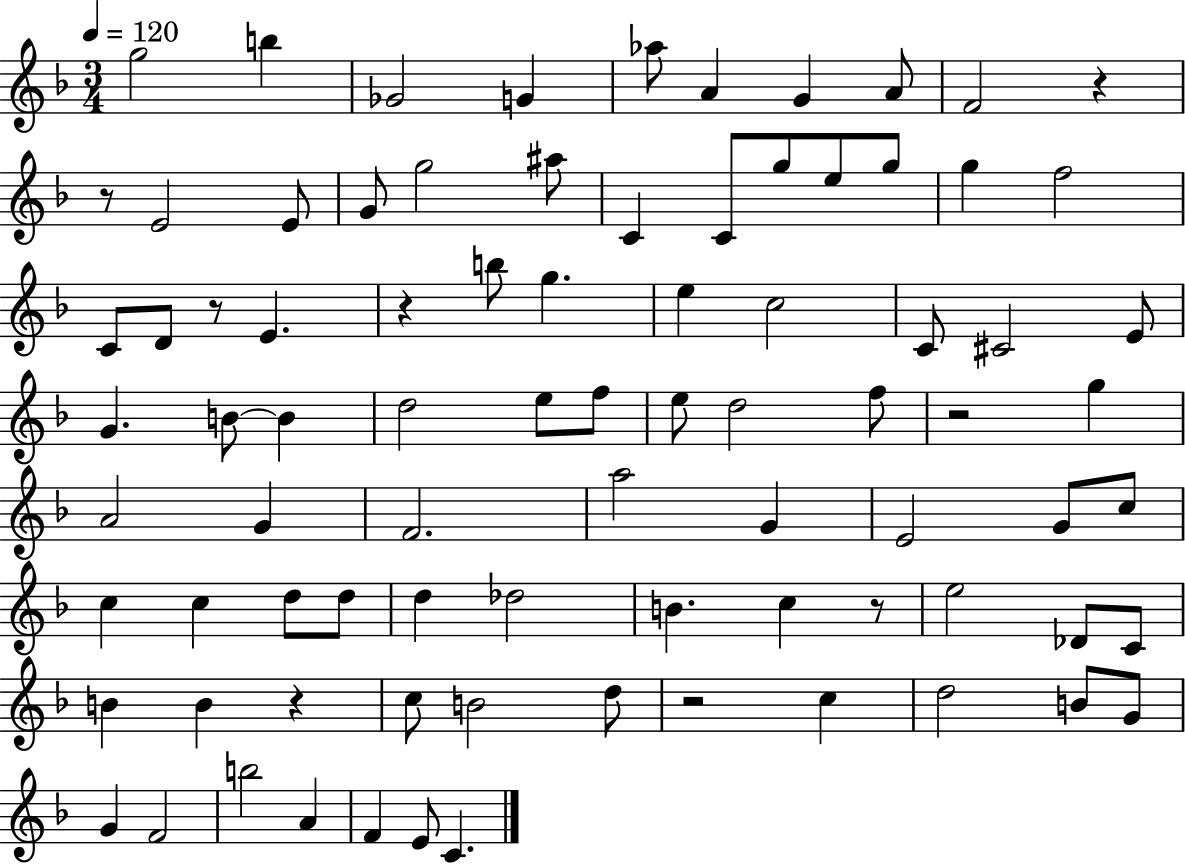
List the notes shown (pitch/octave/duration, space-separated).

G5/h B5/q Gb4/h G4/q Ab5/e A4/q G4/q A4/e F4/h R/q R/e E4/h E4/e G4/e G5/h A#5/e C4/q C4/e G5/e E5/e G5/e G5/q F5/h C4/e D4/e R/e E4/q. R/q B5/e G5/q. E5/q C5/h C4/e C#4/h E4/e G4/q. B4/e B4/q D5/h E5/e F5/e E5/e D5/h F5/e R/h G5/q A4/h G4/q F4/h. A5/h G4/q E4/h G4/e C5/e C5/q C5/q D5/e D5/e D5/q Db5/h B4/q. C5/q R/e E5/h Db4/e C4/e B4/q B4/q R/q C5/e B4/h D5/e R/h C5/q D5/h B4/e G4/e G4/q F4/h B5/h A4/q F4/q E4/e C4/q.